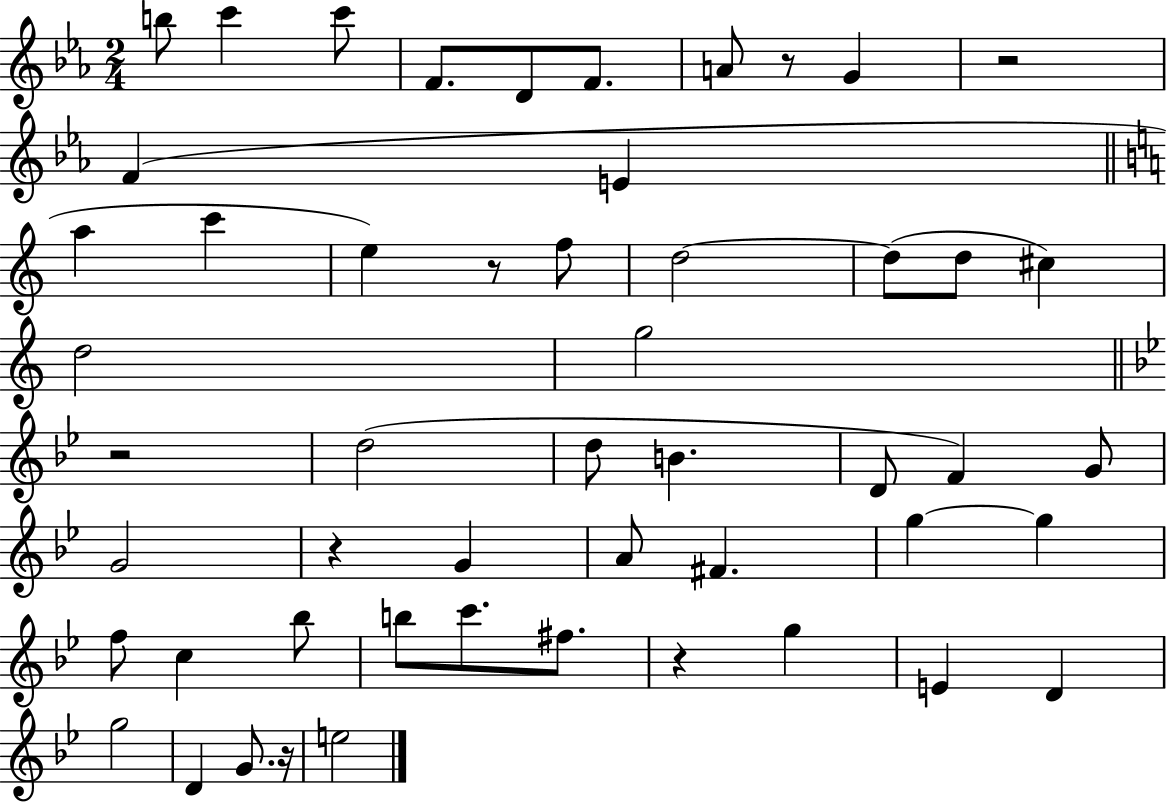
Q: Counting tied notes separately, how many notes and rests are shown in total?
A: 52